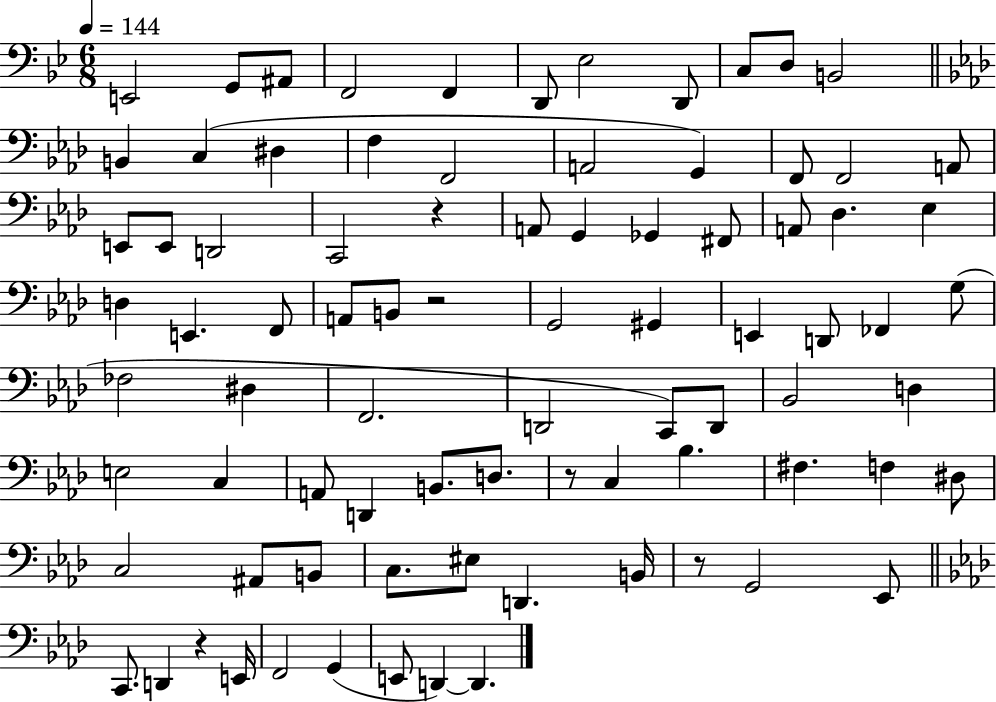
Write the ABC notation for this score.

X:1
T:
M:6/8
L:1/8
Q:1/4=144
K:Bb clef=bass
=E,,4 G,, ^A,, | F,,4 F,,2 | D,, E,4 D,, | C, D, =B,,4 ||
K:Fm clef=bass
=B,,2 (C,2 ^D,2 | F,2 F,,4 | =A,,4 G,,2) | F,, F,,4 =A,, |
=E,, =E,, =D,,4 | C,,4 z2 | =A,, G,,2 _G,,2 ^F,, | =A,, D,3 E,2 |
=D,2 =E,,3 F,, | =A,, =B,, z4 | G,,4 ^G,,2 | =E,,2 =D,, _F,,2 (G, |
_F,4 ^D,2 | F,,6 | =D,,4 C,,) =D,, | B,,4 =D,2 |
=E,4 C,2 | =A,, =D,,2 =B,,3/2 =D,3/2 | z C,2 B,3 | ^F,3 =F,2 ^D, |
C,4 ^A,, =B,, | C,3/2 ^E, =D,,3 =B,,/2 | z G,,4 E,, ||
K:Fm clef=bass
C,,3/2 =D,,2 z2 =E,,/2 | F,,4 (G,,2 | =E,, =D,,2-) =D,,3 |]